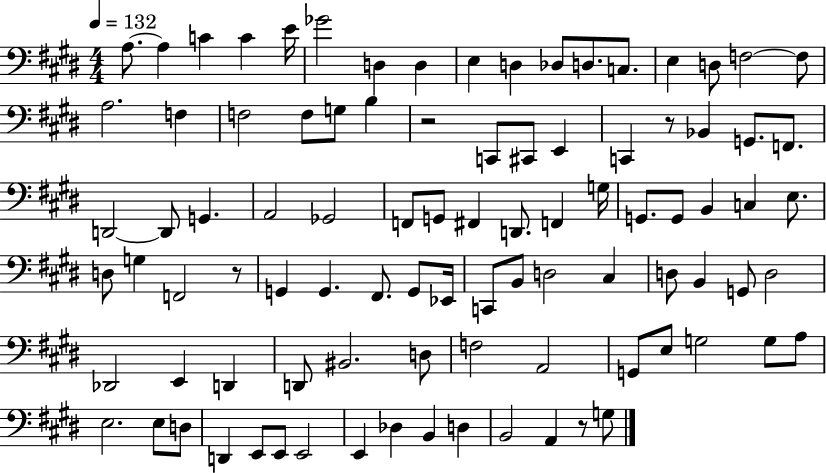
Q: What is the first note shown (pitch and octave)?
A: A3